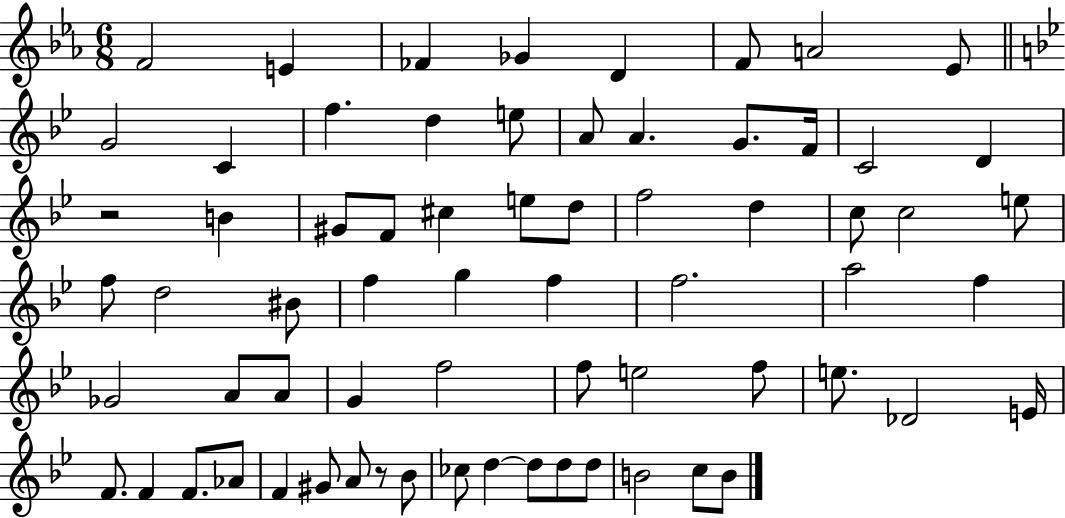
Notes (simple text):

F4/h E4/q Fb4/q Gb4/q D4/q F4/e A4/h Eb4/e G4/h C4/q F5/q. D5/q E5/e A4/e A4/q. G4/e. F4/s C4/h D4/q R/h B4/q G#4/e F4/e C#5/q E5/e D5/e F5/h D5/q C5/e C5/h E5/e F5/e D5/h B#4/e F5/q G5/q F5/q F5/h. A5/h F5/q Gb4/h A4/e A4/e G4/q F5/h F5/e E5/h F5/e E5/e. Db4/h E4/s F4/e. F4/q F4/e. Ab4/e F4/q G#4/e A4/e R/e Bb4/e Cb5/e D5/q D5/e D5/e D5/e B4/h C5/e B4/e